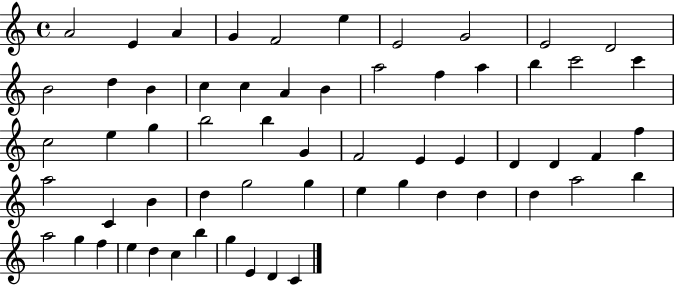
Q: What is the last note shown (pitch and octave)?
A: C4